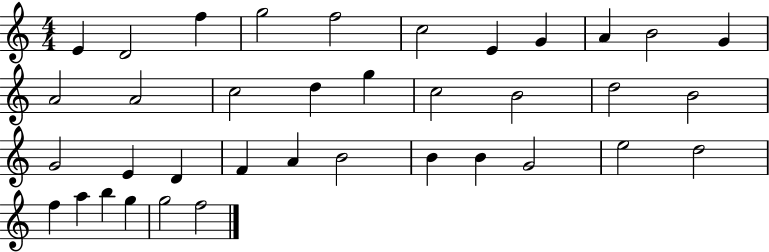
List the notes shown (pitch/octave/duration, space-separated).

E4/q D4/h F5/q G5/h F5/h C5/h E4/q G4/q A4/q B4/h G4/q A4/h A4/h C5/h D5/q G5/q C5/h B4/h D5/h B4/h G4/h E4/q D4/q F4/q A4/q B4/h B4/q B4/q G4/h E5/h D5/h F5/q A5/q B5/q G5/q G5/h F5/h